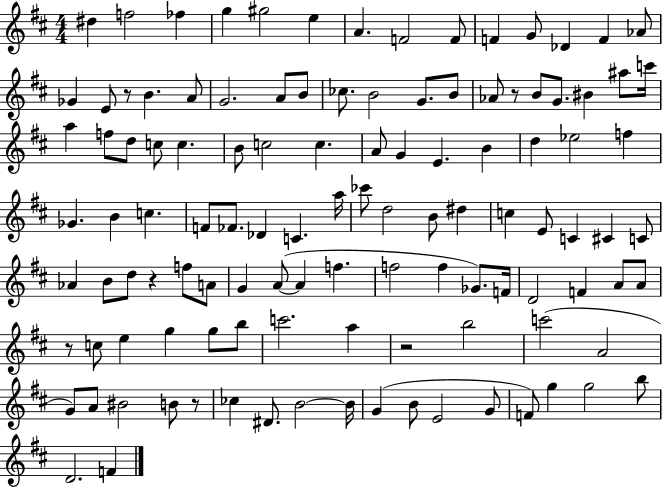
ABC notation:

X:1
T:
M:4/4
L:1/8
K:D
^d2 =f4 _f2 | g2 ^g4 e2 | A3 =F4 =F | =F2 G _D2 =F2 _A |
_G2 E z B3 A | G6 A B | _c3/2 B4 G3/2 B | _A z B G3/2 ^B2 ^a =c'/2 |
a2 =f d =c =c3 | B =c4 =c3 | A G2 E3 B2 | d2 _e4 =f2 |
_G3 B2 =c3 | =F _F3/2 _D2 =C3 a/2 | _c' d4 B ^d2 | =c2 E =C2 ^C2 =C |
_A2 B d z2 =f =A | G2 (A- A2 =f3 | =f4 =f2 _G3/2) =F/2 | D4 =F2 A A |
z =c e2 g2 g b | =c'6 a2 | z4 b4 | (=c'4 A4 |
G) A ^B4 =B z | _c2 ^D3/2 B4- B/2 | (G2 B E4 G | =F) g2 g4 b |
D6 =F2 |]